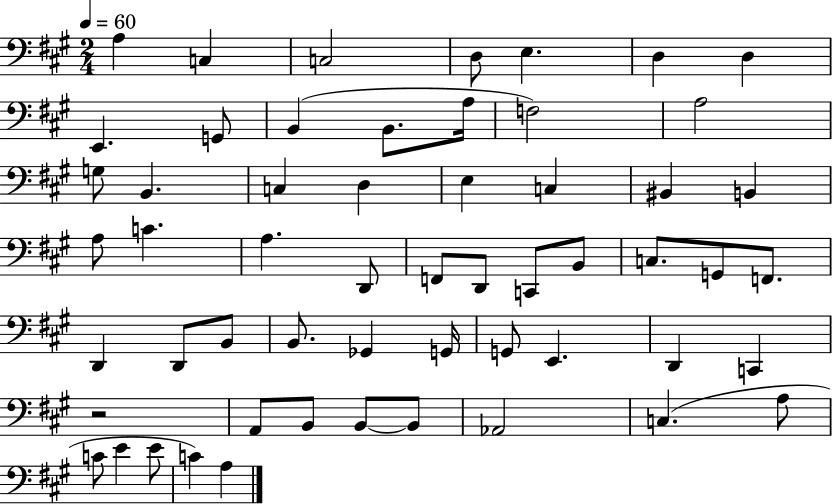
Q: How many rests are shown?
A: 1